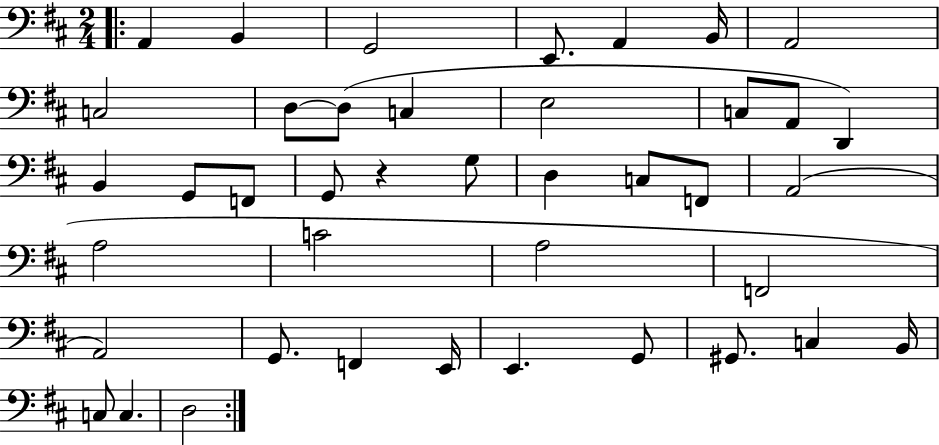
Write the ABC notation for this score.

X:1
T:
M:2/4
L:1/8
K:D clef=bass
|: A,,2 B,,2 | G,,4 | E,,3/2 A,,2 B,,/2 | A,,4 |
=C,4 | D,- (D, =C,2 | E,4 | =C, A,, D,,2) |
B,,2 G,, =F,, | G,, z2 G, | D,2 =C, =F,, | (A,,4 |
A,4 | =C4 | A,4 | =F,,4 |
A,,4) | G,,3/2 =F,,2 E,,/2 | E,,3 G,, | ^G,,3/2 =C,2 B,,/2 |
=C, =C,3 | D,4 :|